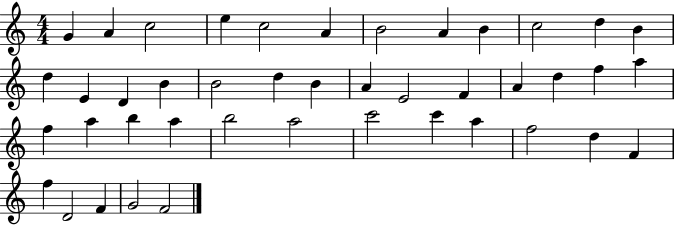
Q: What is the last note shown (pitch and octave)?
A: F4